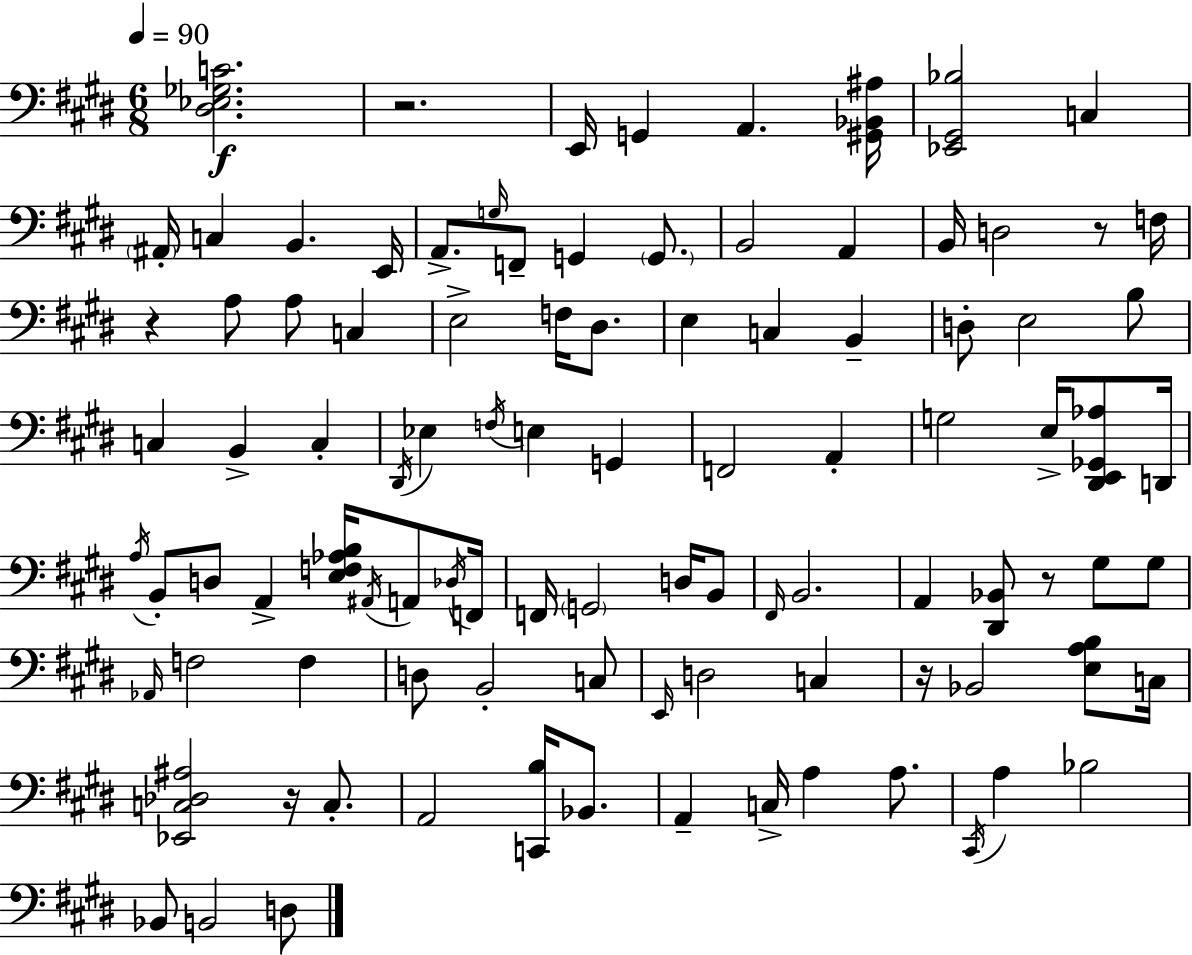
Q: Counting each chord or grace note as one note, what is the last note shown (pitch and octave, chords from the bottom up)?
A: D3